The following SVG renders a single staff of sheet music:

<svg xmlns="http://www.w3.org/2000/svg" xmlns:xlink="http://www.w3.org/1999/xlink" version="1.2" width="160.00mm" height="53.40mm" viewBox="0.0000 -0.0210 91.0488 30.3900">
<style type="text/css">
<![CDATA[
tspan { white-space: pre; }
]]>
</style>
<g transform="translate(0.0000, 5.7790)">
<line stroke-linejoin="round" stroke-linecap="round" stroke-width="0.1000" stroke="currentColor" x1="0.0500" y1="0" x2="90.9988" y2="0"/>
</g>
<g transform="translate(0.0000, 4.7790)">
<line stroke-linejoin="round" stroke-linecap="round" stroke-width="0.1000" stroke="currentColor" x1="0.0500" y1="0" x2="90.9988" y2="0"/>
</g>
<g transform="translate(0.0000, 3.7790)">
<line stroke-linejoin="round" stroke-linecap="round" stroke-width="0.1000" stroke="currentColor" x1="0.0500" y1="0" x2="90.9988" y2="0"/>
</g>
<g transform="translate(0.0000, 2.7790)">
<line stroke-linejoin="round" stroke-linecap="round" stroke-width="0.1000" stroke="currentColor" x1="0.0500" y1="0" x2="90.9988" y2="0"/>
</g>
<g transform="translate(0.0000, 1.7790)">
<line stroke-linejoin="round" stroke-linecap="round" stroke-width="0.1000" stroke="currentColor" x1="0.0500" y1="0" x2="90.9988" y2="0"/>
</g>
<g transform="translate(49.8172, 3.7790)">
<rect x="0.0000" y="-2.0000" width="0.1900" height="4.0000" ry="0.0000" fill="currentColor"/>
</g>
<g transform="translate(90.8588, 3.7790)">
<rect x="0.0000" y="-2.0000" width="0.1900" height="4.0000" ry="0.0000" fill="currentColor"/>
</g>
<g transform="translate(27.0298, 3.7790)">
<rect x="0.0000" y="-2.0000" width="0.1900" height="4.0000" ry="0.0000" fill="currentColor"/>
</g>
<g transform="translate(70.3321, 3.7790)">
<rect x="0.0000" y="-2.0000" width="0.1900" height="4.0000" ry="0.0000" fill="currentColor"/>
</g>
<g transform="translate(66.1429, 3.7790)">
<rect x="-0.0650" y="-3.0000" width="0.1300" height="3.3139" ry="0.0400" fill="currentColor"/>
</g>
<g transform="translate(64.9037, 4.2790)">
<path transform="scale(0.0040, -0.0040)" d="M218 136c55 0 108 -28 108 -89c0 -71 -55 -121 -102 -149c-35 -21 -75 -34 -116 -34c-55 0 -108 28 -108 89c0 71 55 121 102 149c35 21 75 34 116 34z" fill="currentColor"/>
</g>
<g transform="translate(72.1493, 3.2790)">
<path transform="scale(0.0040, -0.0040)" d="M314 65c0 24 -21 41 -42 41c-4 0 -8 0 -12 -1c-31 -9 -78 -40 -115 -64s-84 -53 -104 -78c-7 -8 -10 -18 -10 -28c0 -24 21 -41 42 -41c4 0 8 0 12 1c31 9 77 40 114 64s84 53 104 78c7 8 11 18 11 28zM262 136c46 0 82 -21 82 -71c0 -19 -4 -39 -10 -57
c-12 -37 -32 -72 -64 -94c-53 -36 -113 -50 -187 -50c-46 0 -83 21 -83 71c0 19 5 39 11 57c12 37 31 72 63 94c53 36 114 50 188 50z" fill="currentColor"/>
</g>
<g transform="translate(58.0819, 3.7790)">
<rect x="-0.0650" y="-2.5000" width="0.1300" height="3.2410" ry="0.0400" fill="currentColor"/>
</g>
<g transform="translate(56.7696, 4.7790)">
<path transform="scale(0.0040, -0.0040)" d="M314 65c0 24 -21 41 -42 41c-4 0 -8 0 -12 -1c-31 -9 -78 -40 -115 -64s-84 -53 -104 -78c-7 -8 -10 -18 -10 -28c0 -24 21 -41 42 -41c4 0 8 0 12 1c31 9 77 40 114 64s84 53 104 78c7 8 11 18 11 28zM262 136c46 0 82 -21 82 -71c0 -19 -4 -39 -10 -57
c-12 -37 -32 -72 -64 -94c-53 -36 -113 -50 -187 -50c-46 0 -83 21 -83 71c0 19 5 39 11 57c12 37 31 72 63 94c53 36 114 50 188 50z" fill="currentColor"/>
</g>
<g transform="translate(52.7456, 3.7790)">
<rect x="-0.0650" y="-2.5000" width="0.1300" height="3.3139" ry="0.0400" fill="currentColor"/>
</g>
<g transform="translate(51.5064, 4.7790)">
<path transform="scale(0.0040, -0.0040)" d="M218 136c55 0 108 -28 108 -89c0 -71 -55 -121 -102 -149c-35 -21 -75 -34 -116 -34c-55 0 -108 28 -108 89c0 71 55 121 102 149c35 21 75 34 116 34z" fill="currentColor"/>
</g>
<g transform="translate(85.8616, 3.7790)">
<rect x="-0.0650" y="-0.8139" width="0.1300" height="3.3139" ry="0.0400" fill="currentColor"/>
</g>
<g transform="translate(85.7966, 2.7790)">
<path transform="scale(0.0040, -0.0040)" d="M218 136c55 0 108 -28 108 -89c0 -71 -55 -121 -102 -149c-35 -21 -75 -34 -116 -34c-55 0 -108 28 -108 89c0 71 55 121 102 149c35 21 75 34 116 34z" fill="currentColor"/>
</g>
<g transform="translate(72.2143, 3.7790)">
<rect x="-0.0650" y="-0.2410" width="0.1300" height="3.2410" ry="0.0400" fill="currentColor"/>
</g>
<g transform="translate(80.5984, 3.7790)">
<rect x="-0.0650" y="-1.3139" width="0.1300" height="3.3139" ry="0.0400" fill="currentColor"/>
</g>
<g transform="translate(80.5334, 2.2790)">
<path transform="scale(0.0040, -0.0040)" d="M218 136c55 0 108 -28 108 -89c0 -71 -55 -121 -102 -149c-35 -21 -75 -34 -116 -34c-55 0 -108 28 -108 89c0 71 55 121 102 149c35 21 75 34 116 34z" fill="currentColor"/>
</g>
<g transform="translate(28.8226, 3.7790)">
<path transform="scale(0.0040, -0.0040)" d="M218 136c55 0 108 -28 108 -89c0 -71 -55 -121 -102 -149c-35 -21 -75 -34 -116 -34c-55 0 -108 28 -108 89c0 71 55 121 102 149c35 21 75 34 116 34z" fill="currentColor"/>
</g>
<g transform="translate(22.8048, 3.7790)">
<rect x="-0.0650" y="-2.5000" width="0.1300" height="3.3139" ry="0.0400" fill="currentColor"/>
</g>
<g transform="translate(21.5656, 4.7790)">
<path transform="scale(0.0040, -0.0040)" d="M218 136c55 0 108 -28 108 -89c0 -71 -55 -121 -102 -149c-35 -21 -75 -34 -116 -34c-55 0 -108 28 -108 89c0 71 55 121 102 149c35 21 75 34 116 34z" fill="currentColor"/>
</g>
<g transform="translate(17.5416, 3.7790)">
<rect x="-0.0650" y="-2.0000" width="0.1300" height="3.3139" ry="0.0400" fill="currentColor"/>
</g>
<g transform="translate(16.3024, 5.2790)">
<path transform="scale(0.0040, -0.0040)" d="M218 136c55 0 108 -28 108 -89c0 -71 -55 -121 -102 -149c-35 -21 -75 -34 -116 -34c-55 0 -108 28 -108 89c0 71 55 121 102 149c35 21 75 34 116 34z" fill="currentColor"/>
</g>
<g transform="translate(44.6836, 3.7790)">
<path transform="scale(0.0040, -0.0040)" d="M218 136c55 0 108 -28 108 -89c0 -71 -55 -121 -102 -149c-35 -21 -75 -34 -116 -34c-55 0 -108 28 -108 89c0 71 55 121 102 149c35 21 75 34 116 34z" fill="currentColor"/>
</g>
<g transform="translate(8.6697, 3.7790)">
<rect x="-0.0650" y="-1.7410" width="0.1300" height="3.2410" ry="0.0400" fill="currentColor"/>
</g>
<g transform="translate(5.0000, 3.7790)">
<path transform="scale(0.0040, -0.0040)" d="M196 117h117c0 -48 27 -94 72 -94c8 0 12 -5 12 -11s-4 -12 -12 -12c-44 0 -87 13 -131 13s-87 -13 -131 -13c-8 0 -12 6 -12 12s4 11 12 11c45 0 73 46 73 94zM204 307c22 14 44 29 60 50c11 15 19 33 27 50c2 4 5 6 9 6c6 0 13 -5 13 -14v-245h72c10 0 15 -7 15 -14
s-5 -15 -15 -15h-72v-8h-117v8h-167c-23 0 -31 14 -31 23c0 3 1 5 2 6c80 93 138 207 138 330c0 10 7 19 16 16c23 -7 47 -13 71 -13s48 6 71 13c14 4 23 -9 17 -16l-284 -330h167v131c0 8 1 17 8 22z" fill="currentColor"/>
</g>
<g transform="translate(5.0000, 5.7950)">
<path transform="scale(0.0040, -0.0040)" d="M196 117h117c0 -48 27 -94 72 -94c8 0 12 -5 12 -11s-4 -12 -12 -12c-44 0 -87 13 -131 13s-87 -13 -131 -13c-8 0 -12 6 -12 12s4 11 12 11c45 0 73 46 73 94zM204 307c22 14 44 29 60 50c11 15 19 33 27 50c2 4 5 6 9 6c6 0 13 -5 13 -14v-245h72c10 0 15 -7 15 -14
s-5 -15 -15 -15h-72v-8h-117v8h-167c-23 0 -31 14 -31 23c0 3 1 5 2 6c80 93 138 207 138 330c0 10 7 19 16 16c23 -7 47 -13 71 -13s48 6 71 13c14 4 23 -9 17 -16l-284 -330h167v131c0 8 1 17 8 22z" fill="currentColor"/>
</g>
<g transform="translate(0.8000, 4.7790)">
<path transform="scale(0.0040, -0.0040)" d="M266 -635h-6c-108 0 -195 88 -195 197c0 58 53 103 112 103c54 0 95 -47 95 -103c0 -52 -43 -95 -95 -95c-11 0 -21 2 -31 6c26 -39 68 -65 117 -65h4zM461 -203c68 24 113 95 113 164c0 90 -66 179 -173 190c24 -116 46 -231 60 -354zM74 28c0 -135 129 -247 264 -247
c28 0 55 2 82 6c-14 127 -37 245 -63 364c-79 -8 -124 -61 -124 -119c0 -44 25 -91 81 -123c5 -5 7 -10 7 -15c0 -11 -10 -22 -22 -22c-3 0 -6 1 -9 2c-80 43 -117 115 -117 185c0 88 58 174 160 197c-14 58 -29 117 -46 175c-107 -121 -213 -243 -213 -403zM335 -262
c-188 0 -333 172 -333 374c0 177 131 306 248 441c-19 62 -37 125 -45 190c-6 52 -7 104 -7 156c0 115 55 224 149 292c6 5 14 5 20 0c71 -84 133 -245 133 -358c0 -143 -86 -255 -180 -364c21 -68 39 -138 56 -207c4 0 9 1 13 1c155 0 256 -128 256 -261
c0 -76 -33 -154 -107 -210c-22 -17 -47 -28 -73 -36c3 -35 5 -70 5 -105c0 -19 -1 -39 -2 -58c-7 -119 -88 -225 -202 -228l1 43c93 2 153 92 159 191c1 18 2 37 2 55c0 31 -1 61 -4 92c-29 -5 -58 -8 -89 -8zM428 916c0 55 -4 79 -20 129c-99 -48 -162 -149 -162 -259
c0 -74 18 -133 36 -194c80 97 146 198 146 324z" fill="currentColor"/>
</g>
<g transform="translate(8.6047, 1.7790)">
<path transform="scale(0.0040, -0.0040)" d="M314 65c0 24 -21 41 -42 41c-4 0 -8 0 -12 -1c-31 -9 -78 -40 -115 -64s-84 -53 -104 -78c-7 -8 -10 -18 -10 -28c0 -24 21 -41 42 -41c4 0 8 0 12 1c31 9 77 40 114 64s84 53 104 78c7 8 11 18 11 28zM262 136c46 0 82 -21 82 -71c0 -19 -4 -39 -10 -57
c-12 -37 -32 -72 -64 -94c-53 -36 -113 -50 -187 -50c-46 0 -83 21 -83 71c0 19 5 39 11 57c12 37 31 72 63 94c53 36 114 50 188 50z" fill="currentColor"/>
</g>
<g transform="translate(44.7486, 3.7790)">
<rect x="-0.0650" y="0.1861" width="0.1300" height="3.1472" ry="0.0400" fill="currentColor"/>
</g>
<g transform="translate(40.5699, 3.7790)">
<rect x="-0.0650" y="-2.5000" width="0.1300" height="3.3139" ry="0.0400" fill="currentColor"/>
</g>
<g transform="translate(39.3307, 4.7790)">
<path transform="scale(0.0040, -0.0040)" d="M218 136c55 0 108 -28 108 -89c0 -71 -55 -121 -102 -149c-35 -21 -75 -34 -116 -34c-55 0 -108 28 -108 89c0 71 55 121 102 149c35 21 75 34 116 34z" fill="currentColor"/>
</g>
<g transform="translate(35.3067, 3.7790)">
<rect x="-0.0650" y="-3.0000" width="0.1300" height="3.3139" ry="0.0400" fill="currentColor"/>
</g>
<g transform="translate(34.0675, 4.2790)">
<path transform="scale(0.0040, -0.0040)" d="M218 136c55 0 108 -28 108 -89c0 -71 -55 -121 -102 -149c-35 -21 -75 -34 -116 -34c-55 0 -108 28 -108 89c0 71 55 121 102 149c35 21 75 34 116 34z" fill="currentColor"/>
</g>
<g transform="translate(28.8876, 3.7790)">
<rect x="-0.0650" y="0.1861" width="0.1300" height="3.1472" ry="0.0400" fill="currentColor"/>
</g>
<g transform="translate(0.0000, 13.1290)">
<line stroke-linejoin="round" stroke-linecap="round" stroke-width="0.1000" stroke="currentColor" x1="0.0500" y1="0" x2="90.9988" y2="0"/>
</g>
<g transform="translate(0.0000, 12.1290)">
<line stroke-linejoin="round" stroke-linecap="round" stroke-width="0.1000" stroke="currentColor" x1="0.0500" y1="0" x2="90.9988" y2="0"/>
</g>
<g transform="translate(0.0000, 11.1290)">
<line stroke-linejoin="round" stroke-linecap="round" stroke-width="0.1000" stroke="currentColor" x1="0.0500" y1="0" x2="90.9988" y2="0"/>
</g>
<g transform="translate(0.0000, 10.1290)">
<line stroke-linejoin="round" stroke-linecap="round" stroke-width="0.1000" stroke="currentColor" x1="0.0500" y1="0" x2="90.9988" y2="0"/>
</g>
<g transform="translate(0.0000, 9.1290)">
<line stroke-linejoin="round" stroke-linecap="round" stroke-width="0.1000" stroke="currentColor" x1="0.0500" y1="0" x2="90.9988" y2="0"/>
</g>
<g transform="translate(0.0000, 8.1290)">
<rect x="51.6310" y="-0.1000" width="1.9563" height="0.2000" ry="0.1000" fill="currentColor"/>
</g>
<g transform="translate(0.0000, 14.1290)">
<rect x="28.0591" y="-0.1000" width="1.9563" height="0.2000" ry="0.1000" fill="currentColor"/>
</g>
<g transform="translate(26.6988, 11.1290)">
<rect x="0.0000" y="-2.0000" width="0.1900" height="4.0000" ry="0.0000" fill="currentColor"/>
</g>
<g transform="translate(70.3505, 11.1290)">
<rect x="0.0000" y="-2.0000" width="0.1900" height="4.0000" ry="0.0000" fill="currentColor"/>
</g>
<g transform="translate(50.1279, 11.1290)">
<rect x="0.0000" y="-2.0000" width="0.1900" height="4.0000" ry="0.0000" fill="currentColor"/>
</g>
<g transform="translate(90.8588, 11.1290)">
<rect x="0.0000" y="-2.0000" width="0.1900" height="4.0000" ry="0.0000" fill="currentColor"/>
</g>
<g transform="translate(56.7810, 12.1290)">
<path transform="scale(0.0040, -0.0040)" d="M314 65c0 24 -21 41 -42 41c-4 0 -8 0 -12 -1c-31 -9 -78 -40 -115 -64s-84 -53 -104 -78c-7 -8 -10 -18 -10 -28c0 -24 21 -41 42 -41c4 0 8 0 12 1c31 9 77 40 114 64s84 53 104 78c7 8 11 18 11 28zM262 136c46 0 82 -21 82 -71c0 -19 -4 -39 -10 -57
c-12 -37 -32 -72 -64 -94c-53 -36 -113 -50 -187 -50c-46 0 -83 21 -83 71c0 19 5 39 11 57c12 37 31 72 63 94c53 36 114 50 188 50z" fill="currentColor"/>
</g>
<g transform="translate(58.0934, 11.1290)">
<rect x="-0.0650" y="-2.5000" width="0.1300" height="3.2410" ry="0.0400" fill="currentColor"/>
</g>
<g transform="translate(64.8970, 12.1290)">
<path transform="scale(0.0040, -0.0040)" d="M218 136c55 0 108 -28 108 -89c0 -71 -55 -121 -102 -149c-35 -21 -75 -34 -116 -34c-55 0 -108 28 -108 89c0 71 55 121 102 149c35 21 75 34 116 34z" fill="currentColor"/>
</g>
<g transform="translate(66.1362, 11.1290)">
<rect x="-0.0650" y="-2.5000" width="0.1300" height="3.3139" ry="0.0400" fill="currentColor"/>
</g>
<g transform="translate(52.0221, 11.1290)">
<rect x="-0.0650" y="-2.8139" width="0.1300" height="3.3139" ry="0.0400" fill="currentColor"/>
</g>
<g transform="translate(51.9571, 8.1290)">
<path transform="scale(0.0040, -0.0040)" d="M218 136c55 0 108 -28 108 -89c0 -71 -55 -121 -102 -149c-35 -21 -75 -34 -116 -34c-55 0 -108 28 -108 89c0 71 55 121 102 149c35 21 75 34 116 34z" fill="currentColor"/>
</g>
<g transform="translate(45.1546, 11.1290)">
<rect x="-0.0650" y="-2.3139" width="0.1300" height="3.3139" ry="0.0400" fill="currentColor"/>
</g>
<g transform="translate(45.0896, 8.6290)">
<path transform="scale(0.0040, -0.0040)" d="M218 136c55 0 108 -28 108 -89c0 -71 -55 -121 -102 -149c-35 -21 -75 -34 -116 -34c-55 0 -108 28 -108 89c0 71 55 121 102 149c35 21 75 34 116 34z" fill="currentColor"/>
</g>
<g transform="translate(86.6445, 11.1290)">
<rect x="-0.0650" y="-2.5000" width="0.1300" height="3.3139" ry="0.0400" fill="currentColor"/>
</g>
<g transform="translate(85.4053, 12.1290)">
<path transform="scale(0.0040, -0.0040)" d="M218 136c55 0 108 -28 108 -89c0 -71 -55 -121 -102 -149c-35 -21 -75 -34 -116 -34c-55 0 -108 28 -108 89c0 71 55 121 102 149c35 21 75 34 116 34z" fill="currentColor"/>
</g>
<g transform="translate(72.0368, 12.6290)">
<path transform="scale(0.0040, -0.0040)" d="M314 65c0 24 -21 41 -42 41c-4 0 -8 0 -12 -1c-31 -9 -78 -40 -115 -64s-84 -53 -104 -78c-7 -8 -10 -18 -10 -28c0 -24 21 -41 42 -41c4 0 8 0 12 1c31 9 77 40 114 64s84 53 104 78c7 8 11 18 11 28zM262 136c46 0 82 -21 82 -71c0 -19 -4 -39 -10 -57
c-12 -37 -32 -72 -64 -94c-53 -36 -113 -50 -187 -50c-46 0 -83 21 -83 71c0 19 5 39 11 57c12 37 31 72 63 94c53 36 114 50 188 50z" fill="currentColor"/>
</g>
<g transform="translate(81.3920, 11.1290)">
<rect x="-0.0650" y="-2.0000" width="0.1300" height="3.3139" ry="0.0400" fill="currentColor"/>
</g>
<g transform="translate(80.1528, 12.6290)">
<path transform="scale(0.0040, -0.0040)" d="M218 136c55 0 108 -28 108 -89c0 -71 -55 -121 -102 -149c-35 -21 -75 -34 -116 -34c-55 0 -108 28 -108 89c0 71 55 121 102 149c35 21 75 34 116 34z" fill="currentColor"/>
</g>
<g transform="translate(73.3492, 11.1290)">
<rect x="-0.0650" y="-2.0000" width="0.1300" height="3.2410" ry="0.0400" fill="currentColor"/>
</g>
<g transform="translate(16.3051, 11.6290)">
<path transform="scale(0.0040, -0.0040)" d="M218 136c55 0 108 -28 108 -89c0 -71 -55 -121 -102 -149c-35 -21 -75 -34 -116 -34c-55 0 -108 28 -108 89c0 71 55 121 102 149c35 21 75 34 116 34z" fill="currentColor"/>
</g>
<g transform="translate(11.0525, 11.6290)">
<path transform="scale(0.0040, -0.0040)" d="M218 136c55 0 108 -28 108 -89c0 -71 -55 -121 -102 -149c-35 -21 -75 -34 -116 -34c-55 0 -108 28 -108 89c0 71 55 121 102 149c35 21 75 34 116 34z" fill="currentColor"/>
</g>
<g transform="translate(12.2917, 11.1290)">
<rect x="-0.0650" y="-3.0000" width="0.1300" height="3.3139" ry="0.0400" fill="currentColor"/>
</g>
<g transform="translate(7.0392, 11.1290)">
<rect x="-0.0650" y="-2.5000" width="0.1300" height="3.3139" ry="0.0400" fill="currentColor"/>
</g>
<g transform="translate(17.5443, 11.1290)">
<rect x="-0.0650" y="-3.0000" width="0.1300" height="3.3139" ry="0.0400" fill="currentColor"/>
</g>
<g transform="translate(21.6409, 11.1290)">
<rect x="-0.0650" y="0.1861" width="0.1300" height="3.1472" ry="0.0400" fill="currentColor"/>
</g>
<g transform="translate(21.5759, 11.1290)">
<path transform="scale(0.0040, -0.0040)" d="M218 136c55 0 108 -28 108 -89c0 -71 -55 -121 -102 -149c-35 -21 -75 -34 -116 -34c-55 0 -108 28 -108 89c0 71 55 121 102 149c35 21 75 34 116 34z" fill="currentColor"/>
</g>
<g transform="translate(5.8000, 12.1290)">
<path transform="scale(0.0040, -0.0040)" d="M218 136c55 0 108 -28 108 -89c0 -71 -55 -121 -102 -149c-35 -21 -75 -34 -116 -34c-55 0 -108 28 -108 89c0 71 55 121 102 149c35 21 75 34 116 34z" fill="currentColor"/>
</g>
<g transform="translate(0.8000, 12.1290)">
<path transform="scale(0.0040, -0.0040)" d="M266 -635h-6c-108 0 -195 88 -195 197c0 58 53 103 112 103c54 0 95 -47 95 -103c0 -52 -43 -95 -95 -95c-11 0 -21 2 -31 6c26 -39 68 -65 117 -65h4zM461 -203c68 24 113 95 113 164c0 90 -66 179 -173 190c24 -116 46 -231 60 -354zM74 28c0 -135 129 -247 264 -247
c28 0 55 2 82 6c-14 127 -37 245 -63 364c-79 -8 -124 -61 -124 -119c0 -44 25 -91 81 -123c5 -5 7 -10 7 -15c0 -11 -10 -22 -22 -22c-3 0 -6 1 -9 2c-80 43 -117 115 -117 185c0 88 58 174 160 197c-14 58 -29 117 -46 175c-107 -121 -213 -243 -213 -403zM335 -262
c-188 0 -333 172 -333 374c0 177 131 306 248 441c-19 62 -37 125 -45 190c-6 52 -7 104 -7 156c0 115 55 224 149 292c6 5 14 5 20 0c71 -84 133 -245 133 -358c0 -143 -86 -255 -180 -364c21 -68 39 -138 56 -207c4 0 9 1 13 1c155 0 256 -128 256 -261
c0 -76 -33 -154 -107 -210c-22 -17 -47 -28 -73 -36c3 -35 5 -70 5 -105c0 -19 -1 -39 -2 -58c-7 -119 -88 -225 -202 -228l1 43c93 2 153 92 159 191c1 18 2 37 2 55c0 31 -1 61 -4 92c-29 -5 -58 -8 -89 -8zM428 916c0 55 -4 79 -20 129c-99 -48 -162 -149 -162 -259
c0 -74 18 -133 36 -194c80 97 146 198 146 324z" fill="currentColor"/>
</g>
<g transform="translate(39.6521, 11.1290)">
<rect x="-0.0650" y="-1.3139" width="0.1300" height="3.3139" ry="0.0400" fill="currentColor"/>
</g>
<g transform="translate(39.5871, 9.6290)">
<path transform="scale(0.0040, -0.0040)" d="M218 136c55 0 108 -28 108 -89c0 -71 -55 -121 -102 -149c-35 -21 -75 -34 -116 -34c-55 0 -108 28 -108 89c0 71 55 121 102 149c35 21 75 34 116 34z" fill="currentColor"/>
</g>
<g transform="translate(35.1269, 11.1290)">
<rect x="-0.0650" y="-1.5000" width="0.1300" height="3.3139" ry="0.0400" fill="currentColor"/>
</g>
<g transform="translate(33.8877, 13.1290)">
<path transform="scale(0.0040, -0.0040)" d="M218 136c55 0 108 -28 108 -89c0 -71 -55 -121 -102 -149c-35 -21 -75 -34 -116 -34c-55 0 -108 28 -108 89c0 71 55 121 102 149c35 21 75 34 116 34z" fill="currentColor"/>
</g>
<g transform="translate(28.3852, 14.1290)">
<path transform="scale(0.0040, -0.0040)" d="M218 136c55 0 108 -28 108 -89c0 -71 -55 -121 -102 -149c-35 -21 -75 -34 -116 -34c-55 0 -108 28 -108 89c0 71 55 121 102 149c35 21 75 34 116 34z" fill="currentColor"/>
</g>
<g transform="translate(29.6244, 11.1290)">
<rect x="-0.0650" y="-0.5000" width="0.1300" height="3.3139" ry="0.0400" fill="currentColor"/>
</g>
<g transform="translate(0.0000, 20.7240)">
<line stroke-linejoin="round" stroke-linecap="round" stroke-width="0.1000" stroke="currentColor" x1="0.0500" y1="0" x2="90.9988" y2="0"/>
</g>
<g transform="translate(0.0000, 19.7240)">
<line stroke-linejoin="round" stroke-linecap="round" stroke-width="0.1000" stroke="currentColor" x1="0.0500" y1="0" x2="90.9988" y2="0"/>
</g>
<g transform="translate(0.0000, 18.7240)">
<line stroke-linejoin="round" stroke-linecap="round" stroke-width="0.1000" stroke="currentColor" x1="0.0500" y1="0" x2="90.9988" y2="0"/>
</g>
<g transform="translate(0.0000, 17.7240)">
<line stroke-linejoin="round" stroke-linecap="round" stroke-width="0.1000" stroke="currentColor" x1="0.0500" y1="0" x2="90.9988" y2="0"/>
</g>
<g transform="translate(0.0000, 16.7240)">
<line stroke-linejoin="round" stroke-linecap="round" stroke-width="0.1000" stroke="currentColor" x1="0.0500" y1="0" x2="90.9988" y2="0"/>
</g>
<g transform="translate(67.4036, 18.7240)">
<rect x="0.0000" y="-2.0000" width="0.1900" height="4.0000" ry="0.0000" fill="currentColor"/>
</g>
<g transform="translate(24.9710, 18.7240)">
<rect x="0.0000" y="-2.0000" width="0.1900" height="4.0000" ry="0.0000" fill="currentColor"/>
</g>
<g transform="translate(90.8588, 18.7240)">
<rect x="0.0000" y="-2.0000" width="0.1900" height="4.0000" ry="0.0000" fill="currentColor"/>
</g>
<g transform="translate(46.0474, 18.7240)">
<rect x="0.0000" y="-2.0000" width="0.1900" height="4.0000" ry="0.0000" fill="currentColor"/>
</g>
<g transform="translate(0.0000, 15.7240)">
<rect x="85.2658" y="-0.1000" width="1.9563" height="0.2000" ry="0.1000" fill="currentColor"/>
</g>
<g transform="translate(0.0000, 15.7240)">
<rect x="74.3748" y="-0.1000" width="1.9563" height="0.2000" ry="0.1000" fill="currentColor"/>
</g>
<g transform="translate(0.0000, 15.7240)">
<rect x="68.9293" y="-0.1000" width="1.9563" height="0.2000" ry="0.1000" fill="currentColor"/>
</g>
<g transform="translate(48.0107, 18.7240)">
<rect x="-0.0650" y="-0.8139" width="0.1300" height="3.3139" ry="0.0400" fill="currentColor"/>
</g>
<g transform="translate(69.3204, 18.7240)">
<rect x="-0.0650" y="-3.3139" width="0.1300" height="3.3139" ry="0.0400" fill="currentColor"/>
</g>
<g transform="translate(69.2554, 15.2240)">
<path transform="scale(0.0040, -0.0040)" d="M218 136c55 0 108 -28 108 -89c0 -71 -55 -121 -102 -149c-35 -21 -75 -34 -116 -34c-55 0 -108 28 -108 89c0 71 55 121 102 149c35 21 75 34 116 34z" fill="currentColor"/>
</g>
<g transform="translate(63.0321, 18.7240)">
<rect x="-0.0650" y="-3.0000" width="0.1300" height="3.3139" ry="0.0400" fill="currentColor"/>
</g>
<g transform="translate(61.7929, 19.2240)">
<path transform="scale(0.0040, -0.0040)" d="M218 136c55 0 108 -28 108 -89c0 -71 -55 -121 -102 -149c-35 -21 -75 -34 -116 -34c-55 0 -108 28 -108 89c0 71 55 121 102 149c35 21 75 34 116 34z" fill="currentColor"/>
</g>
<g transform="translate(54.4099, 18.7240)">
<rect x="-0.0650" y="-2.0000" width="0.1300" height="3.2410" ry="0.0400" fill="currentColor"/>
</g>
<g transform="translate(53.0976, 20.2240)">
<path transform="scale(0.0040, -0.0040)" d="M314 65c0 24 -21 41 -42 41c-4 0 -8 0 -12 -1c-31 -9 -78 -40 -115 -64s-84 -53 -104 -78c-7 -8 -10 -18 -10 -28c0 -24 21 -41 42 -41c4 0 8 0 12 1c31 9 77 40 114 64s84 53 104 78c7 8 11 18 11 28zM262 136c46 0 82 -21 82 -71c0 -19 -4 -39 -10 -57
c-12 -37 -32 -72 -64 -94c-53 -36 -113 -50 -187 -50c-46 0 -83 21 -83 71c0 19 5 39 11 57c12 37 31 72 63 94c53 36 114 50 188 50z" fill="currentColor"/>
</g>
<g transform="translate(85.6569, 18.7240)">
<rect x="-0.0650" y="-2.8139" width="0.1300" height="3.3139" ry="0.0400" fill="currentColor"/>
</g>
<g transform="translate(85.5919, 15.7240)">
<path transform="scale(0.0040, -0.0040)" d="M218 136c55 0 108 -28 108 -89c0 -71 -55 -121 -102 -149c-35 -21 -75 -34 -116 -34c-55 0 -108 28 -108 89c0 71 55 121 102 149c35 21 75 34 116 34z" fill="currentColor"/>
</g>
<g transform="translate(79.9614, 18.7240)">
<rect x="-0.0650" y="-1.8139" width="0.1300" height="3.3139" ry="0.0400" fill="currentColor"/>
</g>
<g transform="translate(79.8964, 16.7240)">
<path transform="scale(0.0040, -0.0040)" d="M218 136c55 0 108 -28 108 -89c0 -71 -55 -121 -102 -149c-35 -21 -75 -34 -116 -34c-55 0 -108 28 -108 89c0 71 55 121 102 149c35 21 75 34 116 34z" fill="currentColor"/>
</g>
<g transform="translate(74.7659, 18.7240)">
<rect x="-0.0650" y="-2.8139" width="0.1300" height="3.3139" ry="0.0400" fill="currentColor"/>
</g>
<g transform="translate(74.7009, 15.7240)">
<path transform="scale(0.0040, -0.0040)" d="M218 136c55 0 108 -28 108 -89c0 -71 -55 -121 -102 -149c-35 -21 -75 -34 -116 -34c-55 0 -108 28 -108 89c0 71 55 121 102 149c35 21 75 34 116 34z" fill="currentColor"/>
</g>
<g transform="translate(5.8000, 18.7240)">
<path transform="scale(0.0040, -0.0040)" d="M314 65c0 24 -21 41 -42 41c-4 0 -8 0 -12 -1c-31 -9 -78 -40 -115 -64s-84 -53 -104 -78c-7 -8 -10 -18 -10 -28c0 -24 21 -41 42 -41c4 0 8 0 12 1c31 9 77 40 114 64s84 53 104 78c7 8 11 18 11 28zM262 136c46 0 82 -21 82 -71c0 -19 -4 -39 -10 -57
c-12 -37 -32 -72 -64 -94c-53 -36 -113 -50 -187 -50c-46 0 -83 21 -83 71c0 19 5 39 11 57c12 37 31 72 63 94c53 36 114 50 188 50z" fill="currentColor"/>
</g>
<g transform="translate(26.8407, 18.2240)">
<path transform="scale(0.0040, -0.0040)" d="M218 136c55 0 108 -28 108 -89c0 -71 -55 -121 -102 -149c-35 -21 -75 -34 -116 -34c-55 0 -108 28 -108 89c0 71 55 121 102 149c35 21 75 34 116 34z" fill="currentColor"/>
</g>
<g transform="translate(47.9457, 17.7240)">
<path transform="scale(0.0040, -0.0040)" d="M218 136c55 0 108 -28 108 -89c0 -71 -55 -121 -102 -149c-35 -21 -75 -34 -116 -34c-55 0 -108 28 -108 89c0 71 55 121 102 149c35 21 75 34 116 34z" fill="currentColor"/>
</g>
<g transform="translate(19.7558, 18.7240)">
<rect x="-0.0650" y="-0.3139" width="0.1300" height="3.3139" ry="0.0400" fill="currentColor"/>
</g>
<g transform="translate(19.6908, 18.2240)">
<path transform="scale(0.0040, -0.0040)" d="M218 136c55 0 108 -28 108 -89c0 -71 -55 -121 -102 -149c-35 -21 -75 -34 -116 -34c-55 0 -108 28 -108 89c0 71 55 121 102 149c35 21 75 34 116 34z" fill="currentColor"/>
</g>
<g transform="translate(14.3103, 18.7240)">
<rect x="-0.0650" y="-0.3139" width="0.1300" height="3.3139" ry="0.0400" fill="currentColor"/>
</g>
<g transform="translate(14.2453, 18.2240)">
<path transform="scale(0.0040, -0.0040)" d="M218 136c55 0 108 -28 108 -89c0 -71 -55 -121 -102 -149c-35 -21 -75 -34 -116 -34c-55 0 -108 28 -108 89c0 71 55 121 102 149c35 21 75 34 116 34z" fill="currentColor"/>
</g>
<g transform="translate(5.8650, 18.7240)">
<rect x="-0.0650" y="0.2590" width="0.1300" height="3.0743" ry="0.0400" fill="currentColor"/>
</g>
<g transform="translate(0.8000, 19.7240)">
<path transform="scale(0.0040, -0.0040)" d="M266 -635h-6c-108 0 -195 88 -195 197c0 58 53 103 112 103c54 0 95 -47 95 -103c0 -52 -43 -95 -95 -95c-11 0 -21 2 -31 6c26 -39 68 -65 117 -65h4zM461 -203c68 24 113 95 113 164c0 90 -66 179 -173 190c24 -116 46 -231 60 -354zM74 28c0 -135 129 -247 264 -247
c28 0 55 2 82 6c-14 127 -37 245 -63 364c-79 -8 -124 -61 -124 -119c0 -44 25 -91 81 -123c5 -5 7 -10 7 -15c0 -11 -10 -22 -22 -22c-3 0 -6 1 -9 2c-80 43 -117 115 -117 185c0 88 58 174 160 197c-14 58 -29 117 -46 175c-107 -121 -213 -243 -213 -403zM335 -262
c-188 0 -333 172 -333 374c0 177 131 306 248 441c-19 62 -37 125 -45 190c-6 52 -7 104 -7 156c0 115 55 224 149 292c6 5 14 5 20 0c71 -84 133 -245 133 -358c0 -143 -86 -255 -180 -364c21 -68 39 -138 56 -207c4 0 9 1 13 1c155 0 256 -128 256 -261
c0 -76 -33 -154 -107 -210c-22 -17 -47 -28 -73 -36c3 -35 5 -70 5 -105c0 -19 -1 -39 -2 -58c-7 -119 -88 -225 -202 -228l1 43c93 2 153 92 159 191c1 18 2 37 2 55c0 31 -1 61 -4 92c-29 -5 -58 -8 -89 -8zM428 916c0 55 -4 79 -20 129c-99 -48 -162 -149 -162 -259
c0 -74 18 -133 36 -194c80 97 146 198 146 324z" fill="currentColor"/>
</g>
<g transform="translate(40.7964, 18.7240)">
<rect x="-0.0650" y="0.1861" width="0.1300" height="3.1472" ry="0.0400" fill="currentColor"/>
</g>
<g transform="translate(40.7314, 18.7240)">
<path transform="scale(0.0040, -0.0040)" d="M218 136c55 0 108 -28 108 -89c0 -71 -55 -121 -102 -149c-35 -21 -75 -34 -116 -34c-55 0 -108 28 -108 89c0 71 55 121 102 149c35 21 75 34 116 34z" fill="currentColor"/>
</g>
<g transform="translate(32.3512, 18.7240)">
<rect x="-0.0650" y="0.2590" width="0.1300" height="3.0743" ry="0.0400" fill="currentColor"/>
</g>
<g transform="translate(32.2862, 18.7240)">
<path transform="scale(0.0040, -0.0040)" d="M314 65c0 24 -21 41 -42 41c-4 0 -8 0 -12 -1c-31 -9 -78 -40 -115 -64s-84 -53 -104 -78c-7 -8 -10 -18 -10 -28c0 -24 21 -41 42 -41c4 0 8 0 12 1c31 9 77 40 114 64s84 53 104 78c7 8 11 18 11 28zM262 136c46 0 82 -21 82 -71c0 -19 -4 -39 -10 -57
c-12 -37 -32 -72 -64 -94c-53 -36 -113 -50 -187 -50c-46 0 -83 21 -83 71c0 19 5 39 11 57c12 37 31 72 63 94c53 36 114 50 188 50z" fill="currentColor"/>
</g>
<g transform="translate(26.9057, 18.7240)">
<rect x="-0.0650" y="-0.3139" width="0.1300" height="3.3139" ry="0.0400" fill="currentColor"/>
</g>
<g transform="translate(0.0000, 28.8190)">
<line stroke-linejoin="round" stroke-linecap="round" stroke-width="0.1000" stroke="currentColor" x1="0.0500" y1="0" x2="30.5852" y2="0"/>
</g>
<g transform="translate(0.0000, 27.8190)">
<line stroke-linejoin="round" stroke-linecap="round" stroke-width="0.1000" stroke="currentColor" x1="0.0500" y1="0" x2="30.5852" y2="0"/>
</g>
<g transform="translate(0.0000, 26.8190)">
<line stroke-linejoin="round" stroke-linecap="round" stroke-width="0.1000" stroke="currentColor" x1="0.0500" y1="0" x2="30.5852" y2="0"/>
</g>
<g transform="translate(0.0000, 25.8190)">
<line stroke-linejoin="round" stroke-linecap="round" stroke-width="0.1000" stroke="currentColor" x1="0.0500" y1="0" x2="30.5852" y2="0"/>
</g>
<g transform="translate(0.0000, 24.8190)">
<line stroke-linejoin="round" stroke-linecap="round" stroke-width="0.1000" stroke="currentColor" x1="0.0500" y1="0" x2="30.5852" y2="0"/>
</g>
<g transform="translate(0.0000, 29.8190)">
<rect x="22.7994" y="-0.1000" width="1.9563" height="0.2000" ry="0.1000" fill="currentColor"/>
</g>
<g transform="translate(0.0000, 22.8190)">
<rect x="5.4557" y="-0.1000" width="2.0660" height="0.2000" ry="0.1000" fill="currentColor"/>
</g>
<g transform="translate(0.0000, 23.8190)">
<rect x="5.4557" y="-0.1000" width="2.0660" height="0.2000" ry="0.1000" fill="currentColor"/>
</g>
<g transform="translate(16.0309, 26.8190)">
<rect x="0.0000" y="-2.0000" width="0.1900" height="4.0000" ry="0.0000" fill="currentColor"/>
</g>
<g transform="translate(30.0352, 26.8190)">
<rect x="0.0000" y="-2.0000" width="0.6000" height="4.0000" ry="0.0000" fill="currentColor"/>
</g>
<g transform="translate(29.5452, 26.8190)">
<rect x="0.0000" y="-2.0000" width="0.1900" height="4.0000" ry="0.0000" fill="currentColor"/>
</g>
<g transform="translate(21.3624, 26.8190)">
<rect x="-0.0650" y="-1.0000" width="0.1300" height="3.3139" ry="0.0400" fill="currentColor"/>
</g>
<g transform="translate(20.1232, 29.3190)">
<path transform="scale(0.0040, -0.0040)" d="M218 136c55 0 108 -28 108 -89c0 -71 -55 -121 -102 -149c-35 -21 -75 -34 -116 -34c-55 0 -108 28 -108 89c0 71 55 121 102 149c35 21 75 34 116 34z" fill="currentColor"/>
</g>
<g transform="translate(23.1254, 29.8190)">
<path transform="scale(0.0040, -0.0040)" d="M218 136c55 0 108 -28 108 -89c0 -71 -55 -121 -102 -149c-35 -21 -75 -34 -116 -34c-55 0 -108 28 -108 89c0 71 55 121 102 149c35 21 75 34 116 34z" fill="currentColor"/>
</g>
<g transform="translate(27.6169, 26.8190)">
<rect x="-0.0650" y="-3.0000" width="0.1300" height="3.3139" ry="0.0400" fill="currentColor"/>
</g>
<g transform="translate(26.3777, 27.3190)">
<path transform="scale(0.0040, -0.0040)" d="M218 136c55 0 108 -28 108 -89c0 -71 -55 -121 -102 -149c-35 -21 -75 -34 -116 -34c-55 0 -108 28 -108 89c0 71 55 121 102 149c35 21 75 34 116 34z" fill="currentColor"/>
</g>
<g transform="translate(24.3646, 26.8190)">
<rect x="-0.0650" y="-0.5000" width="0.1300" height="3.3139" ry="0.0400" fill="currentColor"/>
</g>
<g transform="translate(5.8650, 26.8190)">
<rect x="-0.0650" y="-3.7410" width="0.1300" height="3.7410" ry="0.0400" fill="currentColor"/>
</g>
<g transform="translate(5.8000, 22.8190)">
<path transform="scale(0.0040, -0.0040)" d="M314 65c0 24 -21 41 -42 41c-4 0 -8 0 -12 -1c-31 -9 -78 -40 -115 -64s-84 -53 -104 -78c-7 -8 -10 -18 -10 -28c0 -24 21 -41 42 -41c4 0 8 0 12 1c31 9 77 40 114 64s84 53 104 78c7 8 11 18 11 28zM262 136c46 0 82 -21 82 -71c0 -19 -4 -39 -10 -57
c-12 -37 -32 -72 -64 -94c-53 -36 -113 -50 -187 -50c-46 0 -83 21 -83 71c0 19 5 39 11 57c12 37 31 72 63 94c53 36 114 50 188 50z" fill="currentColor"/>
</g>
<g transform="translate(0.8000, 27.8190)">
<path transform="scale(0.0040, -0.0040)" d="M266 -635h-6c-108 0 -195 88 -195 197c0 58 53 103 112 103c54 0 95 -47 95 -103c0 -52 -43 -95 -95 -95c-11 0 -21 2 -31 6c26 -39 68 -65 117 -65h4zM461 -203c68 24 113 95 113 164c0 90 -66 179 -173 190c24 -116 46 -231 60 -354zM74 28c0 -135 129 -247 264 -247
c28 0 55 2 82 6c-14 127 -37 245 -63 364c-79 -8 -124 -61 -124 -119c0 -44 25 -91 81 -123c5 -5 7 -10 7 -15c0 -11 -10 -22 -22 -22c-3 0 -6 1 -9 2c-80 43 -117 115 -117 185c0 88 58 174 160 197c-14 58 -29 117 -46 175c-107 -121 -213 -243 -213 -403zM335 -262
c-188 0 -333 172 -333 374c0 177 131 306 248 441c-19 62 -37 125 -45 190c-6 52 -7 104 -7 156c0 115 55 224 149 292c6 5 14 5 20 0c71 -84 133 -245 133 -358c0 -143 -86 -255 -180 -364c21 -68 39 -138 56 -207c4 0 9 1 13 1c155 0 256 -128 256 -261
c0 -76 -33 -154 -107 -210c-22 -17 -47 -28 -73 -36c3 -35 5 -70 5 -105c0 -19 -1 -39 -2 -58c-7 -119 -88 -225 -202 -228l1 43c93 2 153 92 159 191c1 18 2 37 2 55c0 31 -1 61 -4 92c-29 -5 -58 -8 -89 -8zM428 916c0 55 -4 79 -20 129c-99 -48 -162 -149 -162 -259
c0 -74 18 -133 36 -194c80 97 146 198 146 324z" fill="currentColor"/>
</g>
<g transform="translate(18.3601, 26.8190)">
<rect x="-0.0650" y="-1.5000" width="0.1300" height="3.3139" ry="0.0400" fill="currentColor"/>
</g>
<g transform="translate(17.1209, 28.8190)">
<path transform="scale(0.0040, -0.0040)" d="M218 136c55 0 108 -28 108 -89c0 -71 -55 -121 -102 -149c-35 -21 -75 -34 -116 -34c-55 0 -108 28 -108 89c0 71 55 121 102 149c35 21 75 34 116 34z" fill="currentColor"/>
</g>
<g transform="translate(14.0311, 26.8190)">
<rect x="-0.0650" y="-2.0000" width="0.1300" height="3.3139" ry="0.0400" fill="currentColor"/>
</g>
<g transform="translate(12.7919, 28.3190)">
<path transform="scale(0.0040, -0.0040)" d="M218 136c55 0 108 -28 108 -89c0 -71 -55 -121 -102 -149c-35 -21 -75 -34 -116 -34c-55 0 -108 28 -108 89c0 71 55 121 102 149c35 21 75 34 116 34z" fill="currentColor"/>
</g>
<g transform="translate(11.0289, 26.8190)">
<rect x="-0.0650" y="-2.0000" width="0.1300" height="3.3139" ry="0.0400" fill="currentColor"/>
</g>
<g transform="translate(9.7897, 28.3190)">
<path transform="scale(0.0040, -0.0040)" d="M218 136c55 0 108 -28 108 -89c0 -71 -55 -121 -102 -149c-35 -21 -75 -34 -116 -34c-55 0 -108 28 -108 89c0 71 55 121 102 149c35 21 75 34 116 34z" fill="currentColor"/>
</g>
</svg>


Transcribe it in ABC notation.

X:1
T:
M:4/4
L:1/8
K:C
f4 F2 G2 | B2 A2 G2 B2 | G2 G4 A2 | c4 e2 d2 |
G2 A2 A2 B2 | C2 E2 e2 g2 | a2 G4 G2 | F4 F2 G2 |
B4 c2 c2 | c2 B4 B2 | d2 F4 A2 | b2 a2 f2 a2 |
c'4 F2 F2 | E2 D2 C2 A2 |]